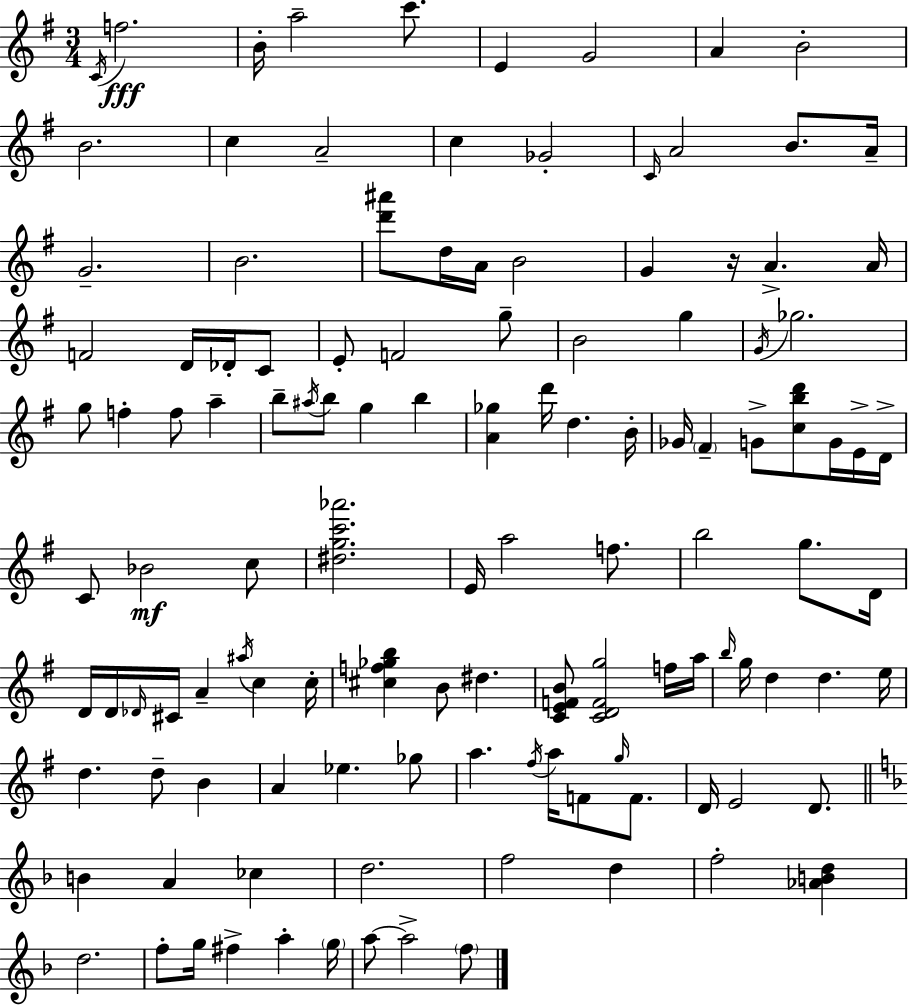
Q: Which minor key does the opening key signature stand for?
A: E minor